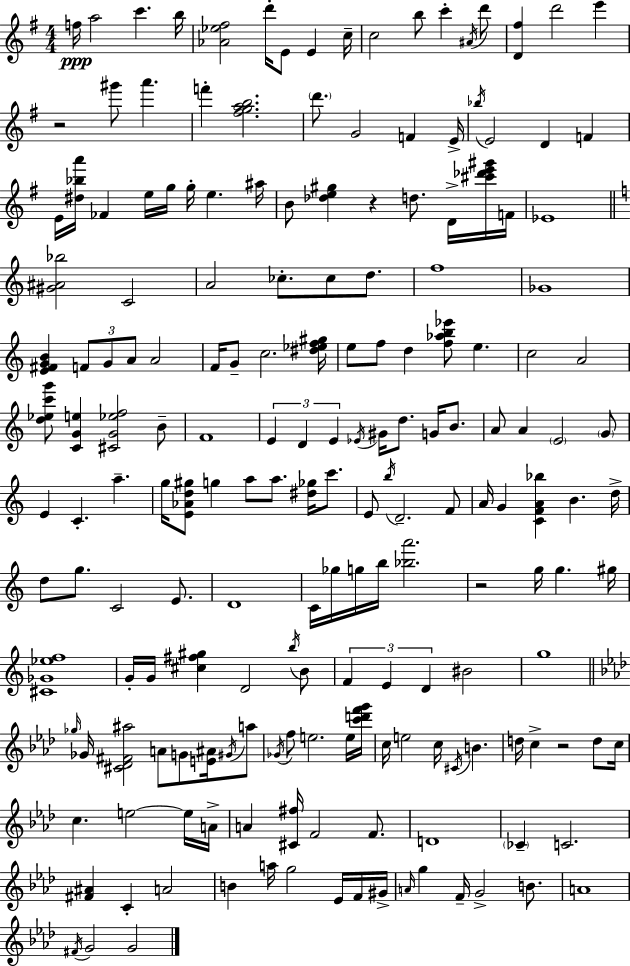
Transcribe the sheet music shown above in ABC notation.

X:1
T:
M:4/4
L:1/8
K:G
!ppp!=f/2 a4 c'3 b/2 | [_A_ef]4 .d'/2 =E =E2 !tenuto!c/2 | c4 b .c'2 {/^A/2} d' | [Df]2 d'4 e'2 |
z4 ^g' a'3 | .=f'2 [^fgab]6 | d'3/2 G4 =F2 !accent!E/2 | {/_b/2} E4 D2 =F2 |
E/2 [^d_ba']/2 _F2 e/2 g/2 .g/2 e3 ^a/2 | B [_de^g]2 z2 =d3/2 !accent!=D/2 [^c'_d'e'^g']/2 =F/2 | _E8 ||
K:C
[^G^A_b]4 C4 | A4 ._c3/2 _c d3/2 | f8 | _G8 |
[E^FGB]2 (3=F G A A4 | F/2 !tenuto!G c6 [^d_ef^g]/2 | e f d2 [f_ab_e'] =e3 | c4 A4 |
[d_ec'g'] [CG=e]2 [^CG_ef]4 !tenuto!B | F8 | (3E2 D2 E2 {/_E/2} ^G/2 d3/2 =G/2 B3/2 | A A2 E4 G |
E2 .C3 !tenuto!a3 | g/2 [E_Ad^g] =g2 =a =a3/2 [^d_g]/2 c'3/2 | E {/b/2} !tenuto!D6 F | A/2 G2 [CFA_b]2 =B3 !accent!d/2 |
d g3/2 C4 E3/2 | D8 | C/2 _g/2 =g/2 b/2 [_ba']6 | z4 g/2 g3 ^g/2 |
[^C_G_ef]8 | .G/2 G/2 [^c^f^g]2 D4 {/b/2} B | (3F2 E2 D2 ^B4 | g8 ||
K:Ab
{_g/2} _G/2 [^CD^F^a]4 =A =G [=E^A]/2 {/^G/2} =a | {/_G/2} f =e6 =e/2 [c'=d'f'=g']/2 | c/2 =e4 c/2 {/^C/2} =B3 | =d/2 !accent!c2 z4 =d c/2 |
c3 =e4- =e/2 !accent!=A/2 | =A2 [^C^f]/2 =F4 =F3/2 | =D8 | !tenuto!_C2 =C6 |
[^F^A]2 .C2 =A4 | =B2 =a/2 g4 E/2 F/2 !accent!^G/2 | {=A/2} g2 !tenuto!F/2 !accent!G4 =B3/2 | =A8 |
{/^F/2} G4 G4 |]